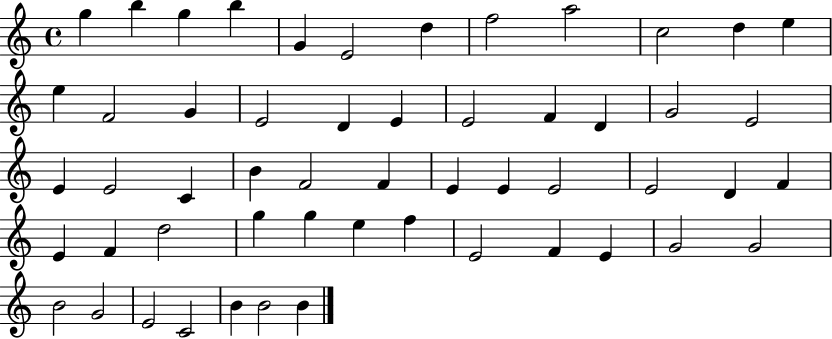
G5/q B5/q G5/q B5/q G4/q E4/h D5/q F5/h A5/h C5/h D5/q E5/q E5/q F4/h G4/q E4/h D4/q E4/q E4/h F4/q D4/q G4/h E4/h E4/q E4/h C4/q B4/q F4/h F4/q E4/q E4/q E4/h E4/h D4/q F4/q E4/q F4/q D5/h G5/q G5/q E5/q F5/q E4/h F4/q E4/q G4/h G4/h B4/h G4/h E4/h C4/h B4/q B4/h B4/q